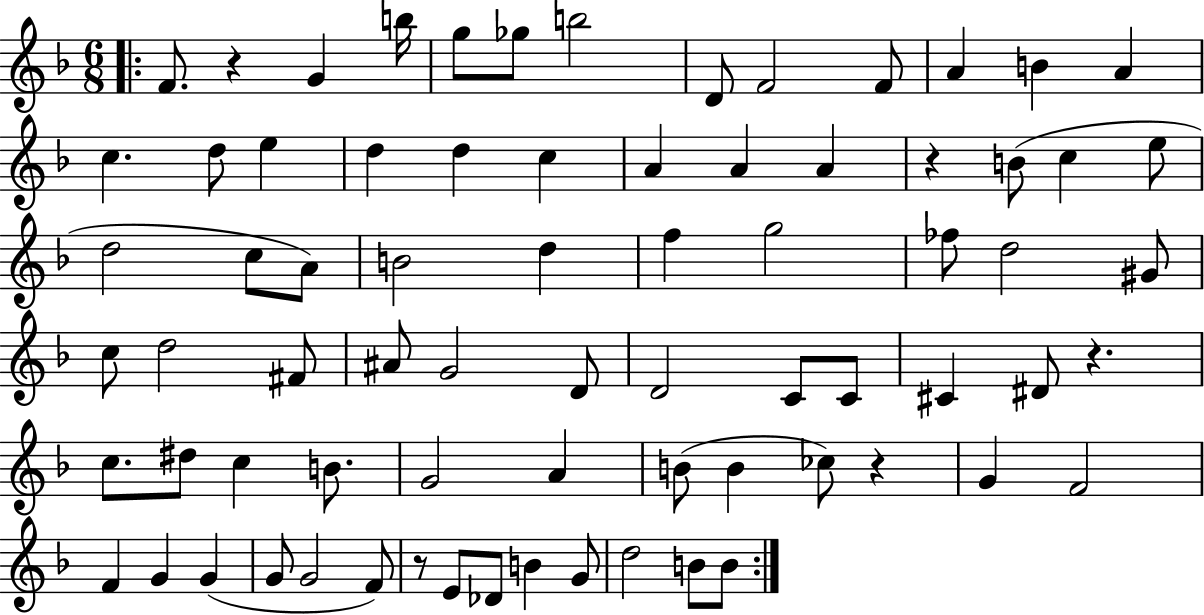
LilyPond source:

{
  \clef treble
  \numericTimeSignature
  \time 6/8
  \key f \major
  \repeat volta 2 { \bar ".|:" f'8. r4 g'4 b''16 | g''8 ges''8 b''2 | d'8 f'2 f'8 | a'4 b'4 a'4 | \break c''4. d''8 e''4 | d''4 d''4 c''4 | a'4 a'4 a'4 | r4 b'8( c''4 e''8 | \break d''2 c''8 a'8) | b'2 d''4 | f''4 g''2 | fes''8 d''2 gis'8 | \break c''8 d''2 fis'8 | ais'8 g'2 d'8 | d'2 c'8 c'8 | cis'4 dis'8 r4. | \break c''8. dis''8 c''4 b'8. | g'2 a'4 | b'8( b'4 ces''8) r4 | g'4 f'2 | \break f'4 g'4 g'4( | g'8 g'2 f'8) | r8 e'8 des'8 b'4 g'8 | d''2 b'8 b'8 | \break }
}